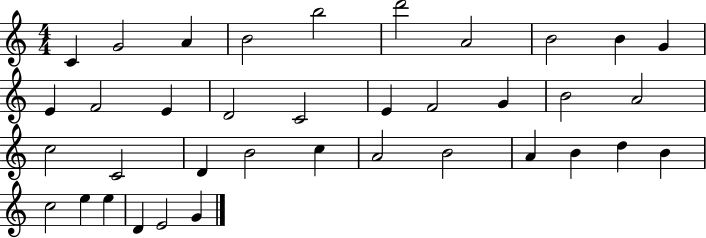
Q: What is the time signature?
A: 4/4